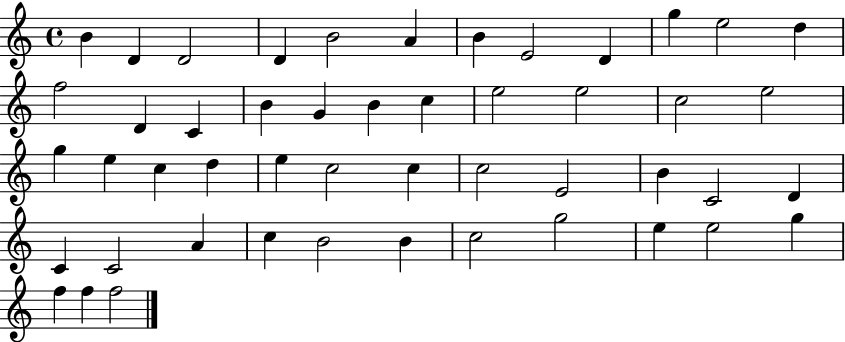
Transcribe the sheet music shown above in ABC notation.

X:1
T:
M:C
L:1/8
K:C
B2 D2 D4 | D2 B4 A2 | B2 E4 D2 | g2 e4 d2 |
f4 D2 C2 | B2 G2 B2 c2 | e4 e4 | c4 e4 |
g2 e2 c2 d2 | e2 c4 c2 | c4 E4 | B2 C4 D2 |
C2 C4 A2 | c2 B4 B2 | c4 g4 | e2 e4 g2 |
f2 f2 f4 |]